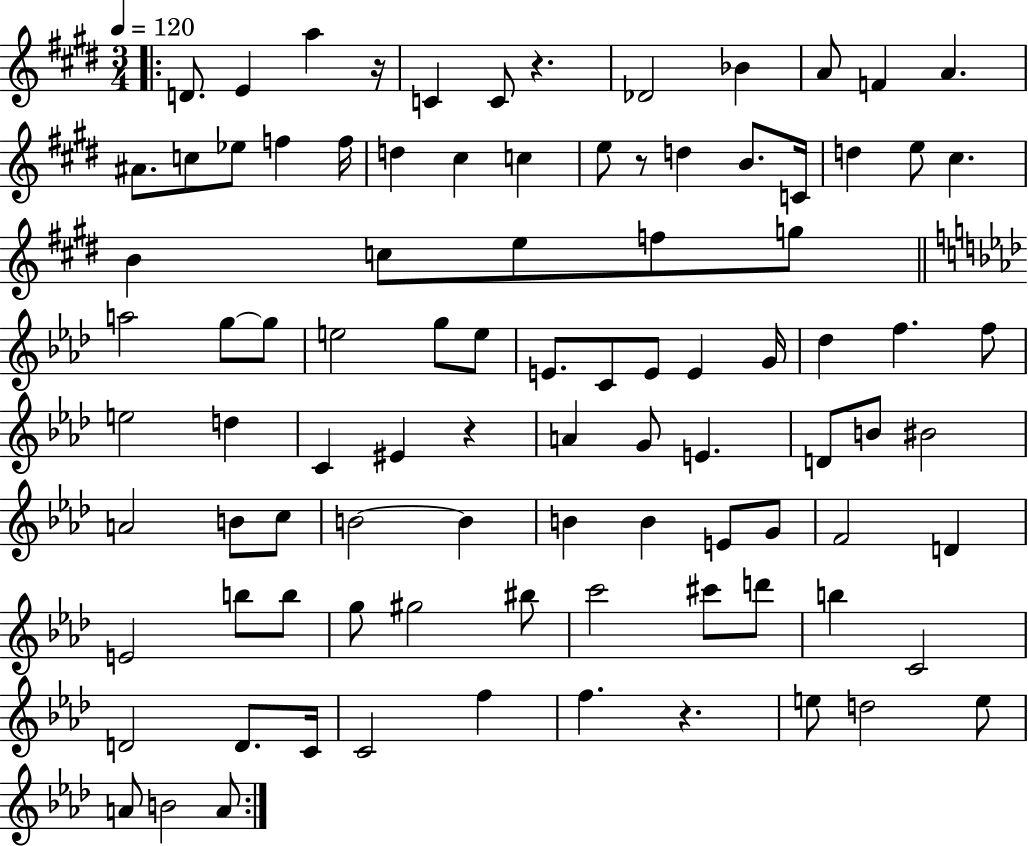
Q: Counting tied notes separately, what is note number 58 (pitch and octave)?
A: B4